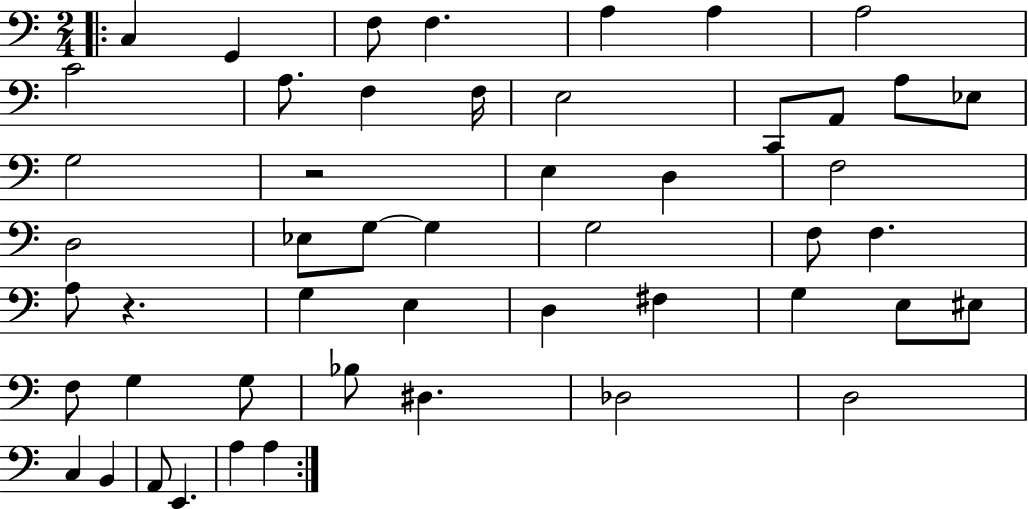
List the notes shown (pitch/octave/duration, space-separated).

C3/q G2/q F3/e F3/q. A3/q A3/q A3/h C4/h A3/e. F3/q F3/s E3/h C2/e A2/e A3/e Eb3/e G3/h R/h E3/q D3/q F3/h D3/h Eb3/e G3/e G3/q G3/h F3/e F3/q. A3/e R/q. G3/q E3/q D3/q F#3/q G3/q E3/e E#3/e F3/e G3/q G3/e Bb3/e D#3/q. Db3/h D3/h C3/q B2/q A2/e E2/q. A3/q A3/q